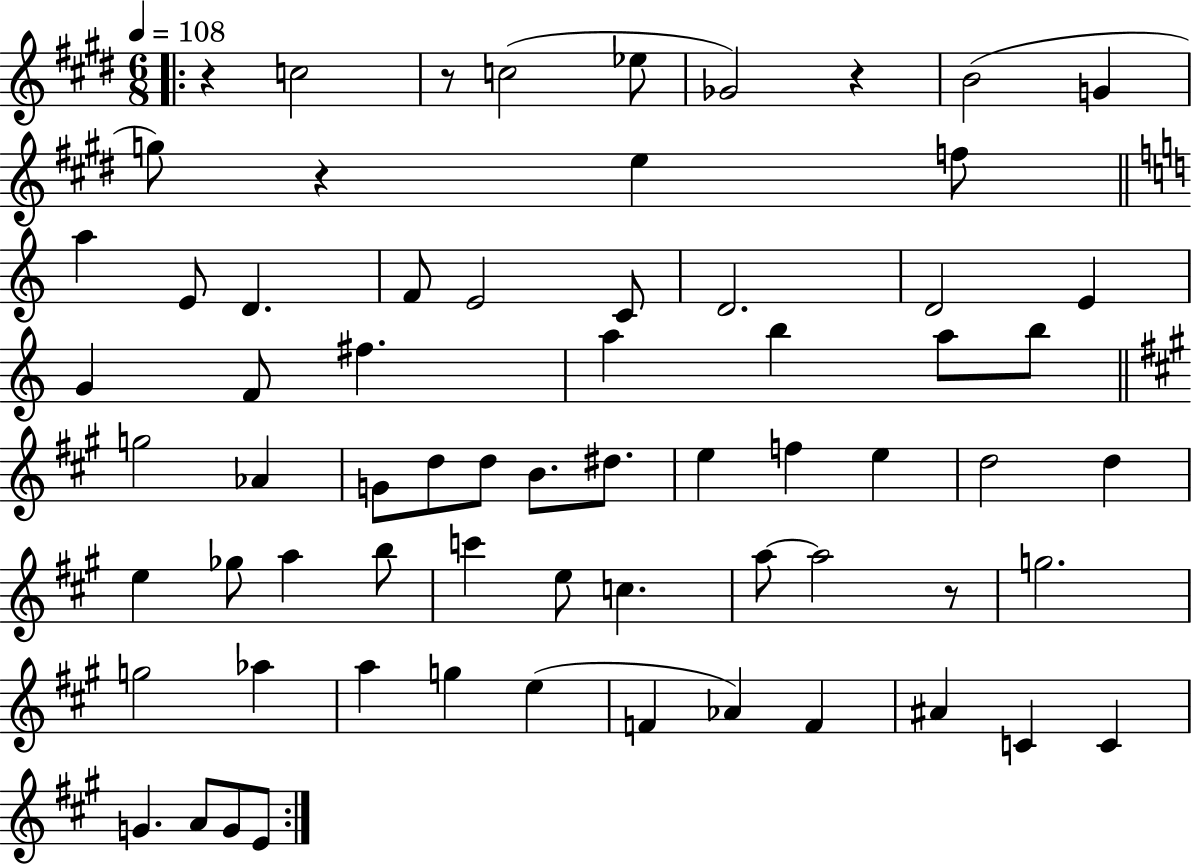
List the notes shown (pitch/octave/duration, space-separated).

R/q C5/h R/e C5/h Eb5/e Gb4/h R/q B4/h G4/q G5/e R/q E5/q F5/e A5/q E4/e D4/q. F4/e E4/h C4/e D4/h. D4/h E4/q G4/q F4/e F#5/q. A5/q B5/q A5/e B5/e G5/h Ab4/q G4/e D5/e D5/e B4/e. D#5/e. E5/q F5/q E5/q D5/h D5/q E5/q Gb5/e A5/q B5/e C6/q E5/e C5/q. A5/e A5/h R/e G5/h. G5/h Ab5/q A5/q G5/q E5/q F4/q Ab4/q F4/q A#4/q C4/q C4/q G4/q. A4/e G4/e E4/e